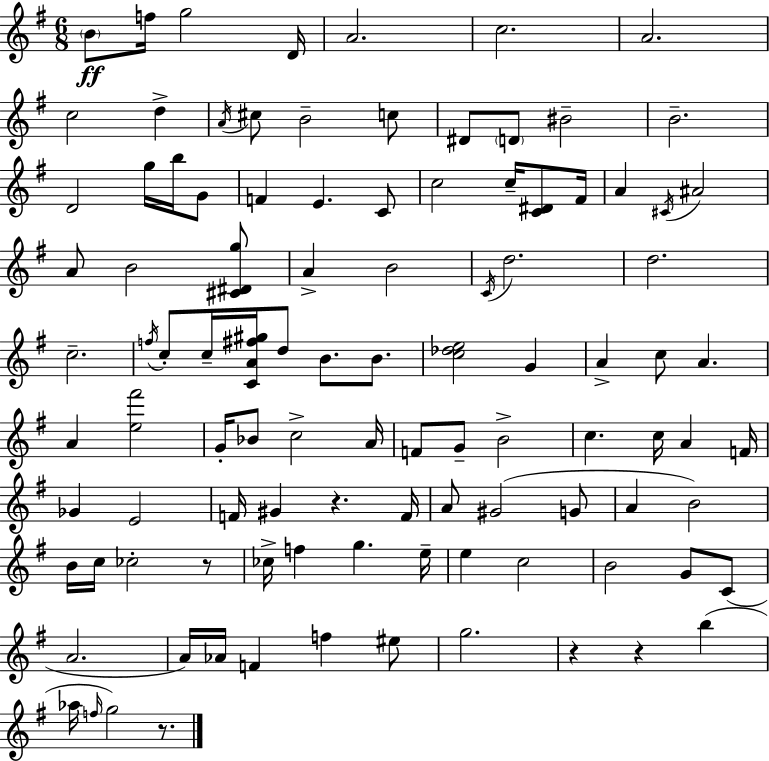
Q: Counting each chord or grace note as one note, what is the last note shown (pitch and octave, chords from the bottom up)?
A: G5